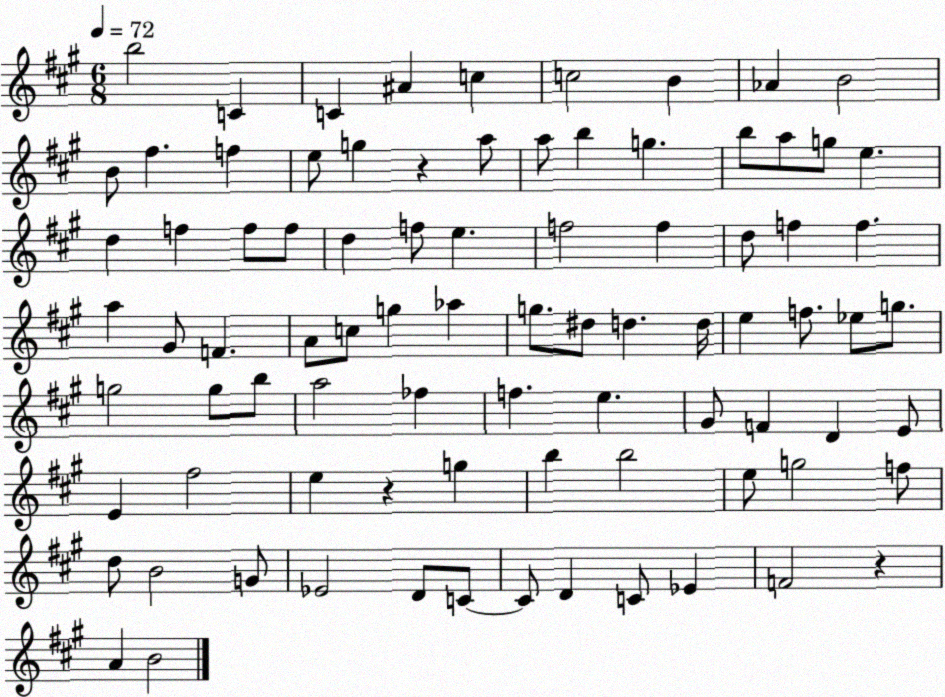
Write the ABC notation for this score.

X:1
T:
M:6/8
L:1/8
Q:1/4=72
K:A
b4 =C2 | =C2 ^A2 =c2 | =c4 B2 | _A2 B4 |
B f3 =f2 | e =g2 z2 a | a b2 =g3 | b a =g e3 |
d2 =f2 =f =f | d2 =f e3 | =f4 =f2 | d =f2 =f3 |
a2 G =F3 | A =c =g2 _a2 | =g3/2 ^d =d3 =d/2 | e2 =f3/2 _e =g3/2 |
=g4 =g b | a4 _f2 | =f3 e3 | G =F2 D2 E |
E2 f4 | e2 z2 =g2 | b2 b4 | e =g4 =f |
d B4 =G | _E4 D =C- | =C D2 =C _E2 | =F4 z2 |
A2 B4 |]